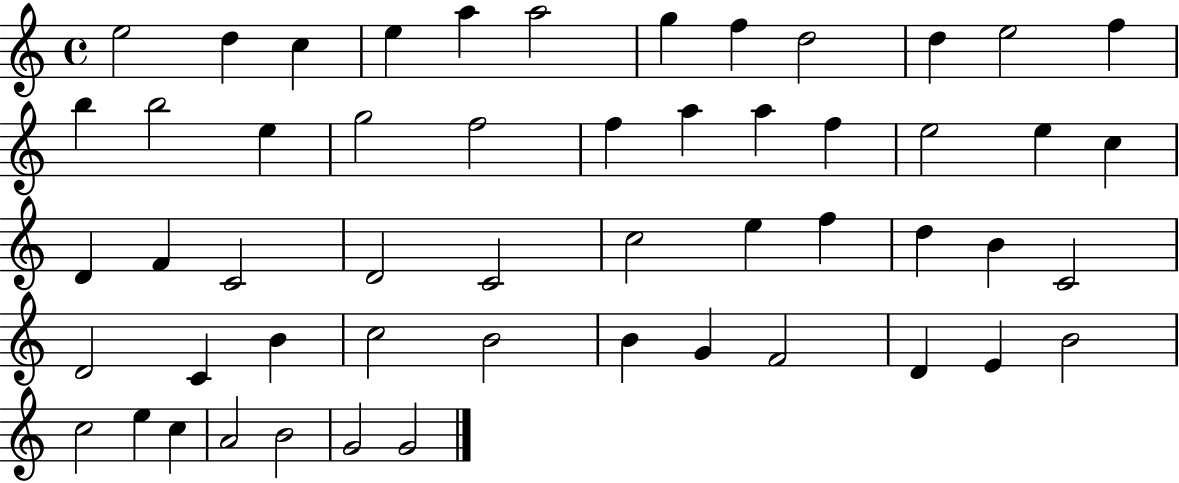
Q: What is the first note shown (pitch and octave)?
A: E5